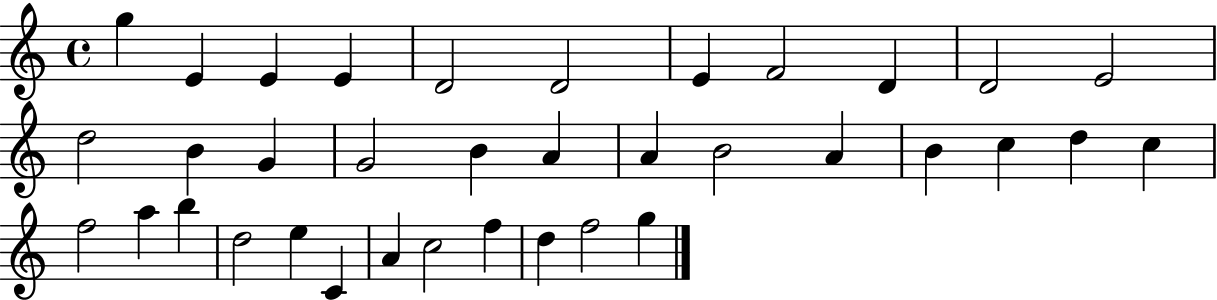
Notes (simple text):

G5/q E4/q E4/q E4/q D4/h D4/h E4/q F4/h D4/q D4/h E4/h D5/h B4/q G4/q G4/h B4/q A4/q A4/q B4/h A4/q B4/q C5/q D5/q C5/q F5/h A5/q B5/q D5/h E5/q C4/q A4/q C5/h F5/q D5/q F5/h G5/q